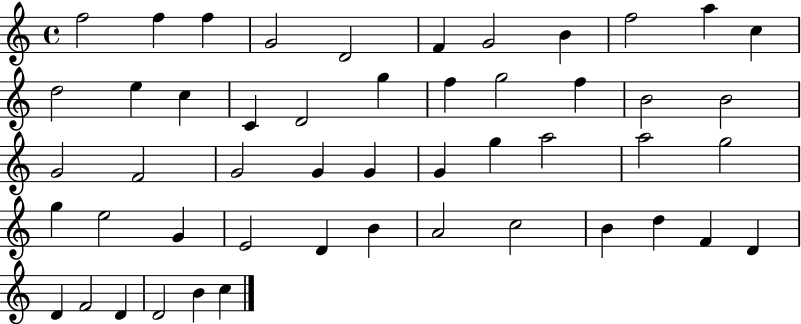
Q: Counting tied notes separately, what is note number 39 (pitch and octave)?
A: A4